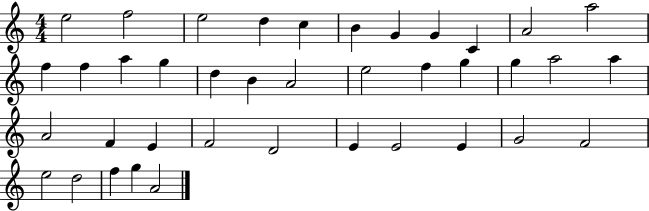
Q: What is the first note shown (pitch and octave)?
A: E5